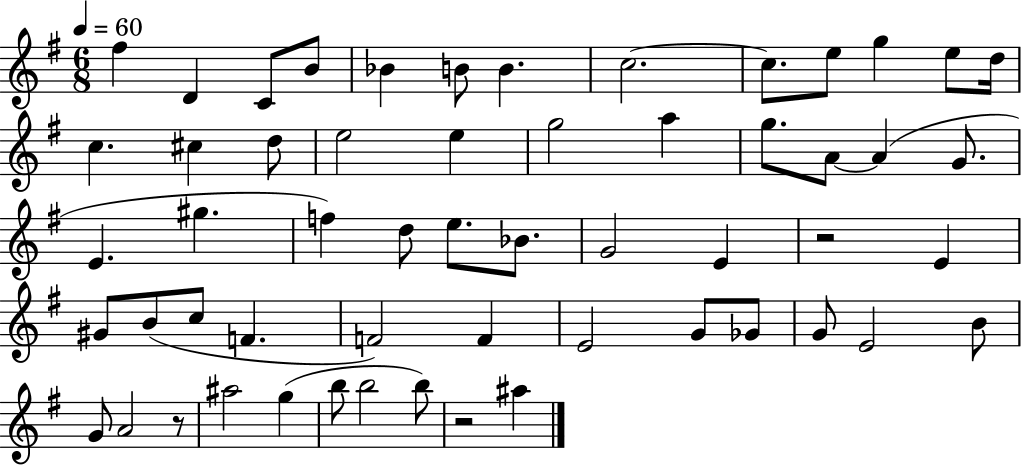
{
  \clef treble
  \numericTimeSignature
  \time 6/8
  \key g \major
  \tempo 4 = 60
  fis''4 d'4 c'8 b'8 | bes'4 b'8 b'4. | c''2.~ | c''8. e''8 g''4 e''8 d''16 | \break c''4. cis''4 d''8 | e''2 e''4 | g''2 a''4 | g''8. a'8~ a'4( g'8. | \break e'4. gis''4. | f''4) d''8 e''8. bes'8. | g'2 e'4 | r2 e'4 | \break gis'8 b'8( c''8 f'4. | f'2) f'4 | e'2 g'8 ges'8 | g'8 e'2 b'8 | \break g'8 a'2 r8 | ais''2 g''4( | b''8 b''2 b''8) | r2 ais''4 | \break \bar "|."
}